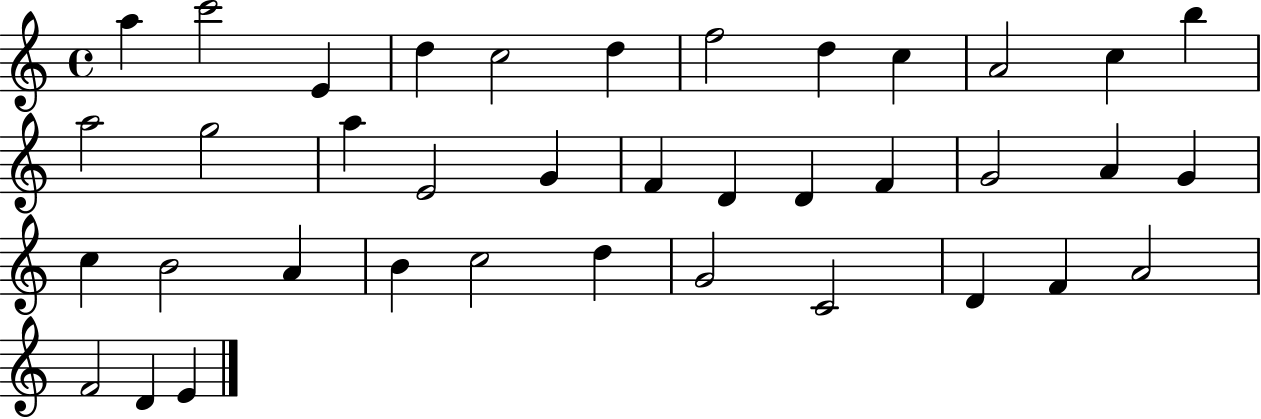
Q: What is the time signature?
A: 4/4